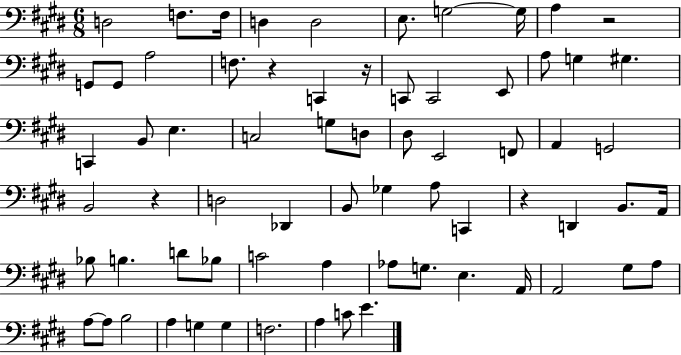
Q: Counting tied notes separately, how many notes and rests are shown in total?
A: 69